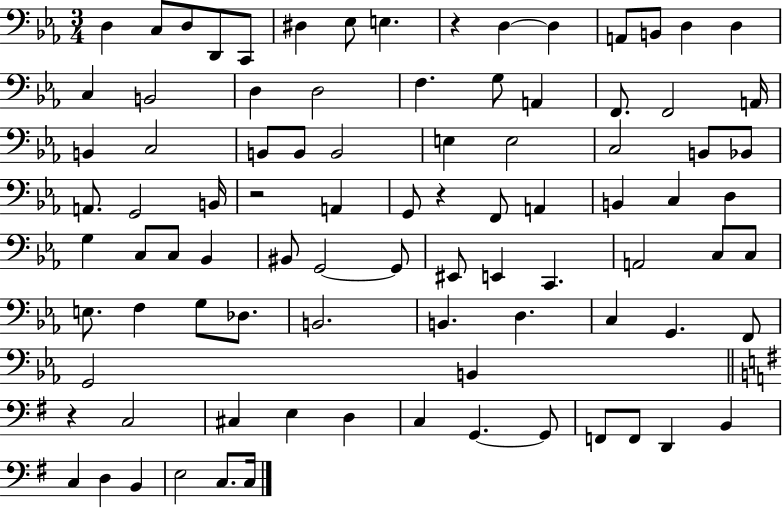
X:1
T:
M:3/4
L:1/8
K:Eb clef=bass
D,2 C, D, D,, C,, | ^D,2 E, =E,3 | z2 D,2- D,2 | =A,, =B,, D,2 D,2 |
C,2 =B,,4 | D,2 D,4 | F,3 G, =A,,2 | F,,3/2 F,,4 =A,,/2 |
=B,,2 C,4 | =B,, =B,, =B,,4 | =E,2 =E,4 | C,4 =B,, _B,, |
=A,,3/2 G,,4 =B,,/2 | z4 =A,,2 | G,, z2 F,, =A,,2 | =B,,2 C,2 D,2 |
G,2 C, C, B,,2 | ^B,, G,,4- G,, | ^E,, =E,,2 C,,3 | =A,,4 C, C, |
=E,3/2 F,2 G, _D,3/2 | =B,,6 | =B,,3 D,3 | C,2 G,,3 F,, |
G,,4 =B,,2 ||
K:Em clef=bass
z2 C,4 | ^C,2 E,2 D,2 | C,2 G,,3- G,, | =F,, =F,, D,,2 B,,2 |
C,2 D,2 B,,2 | E,4 C,3/2 C,/2 |]